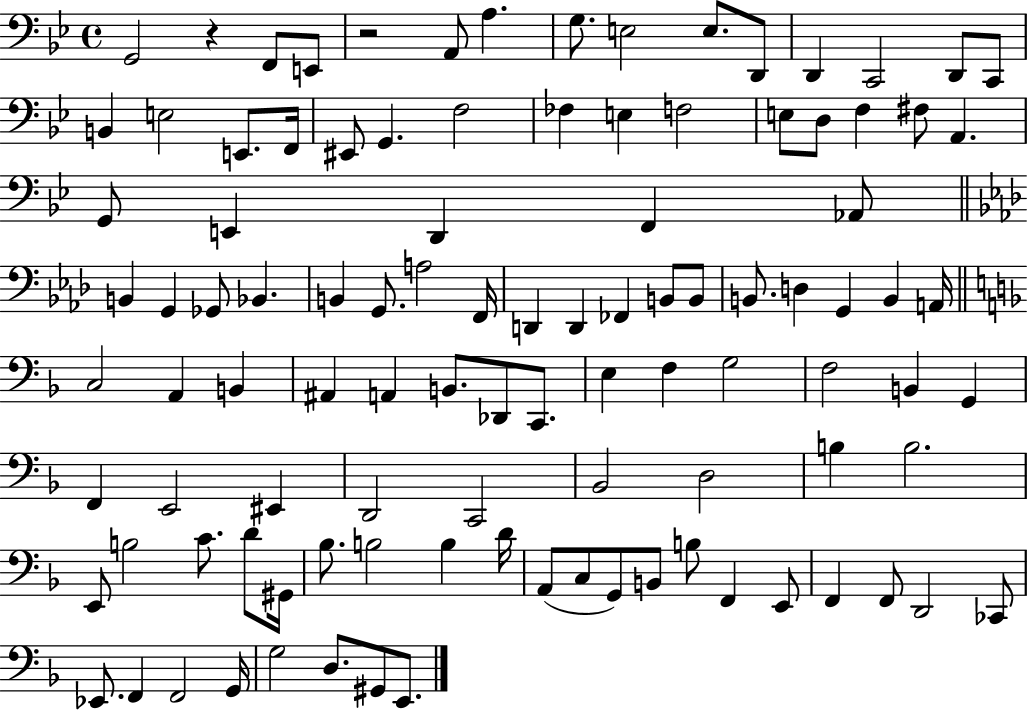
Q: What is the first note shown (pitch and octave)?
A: G2